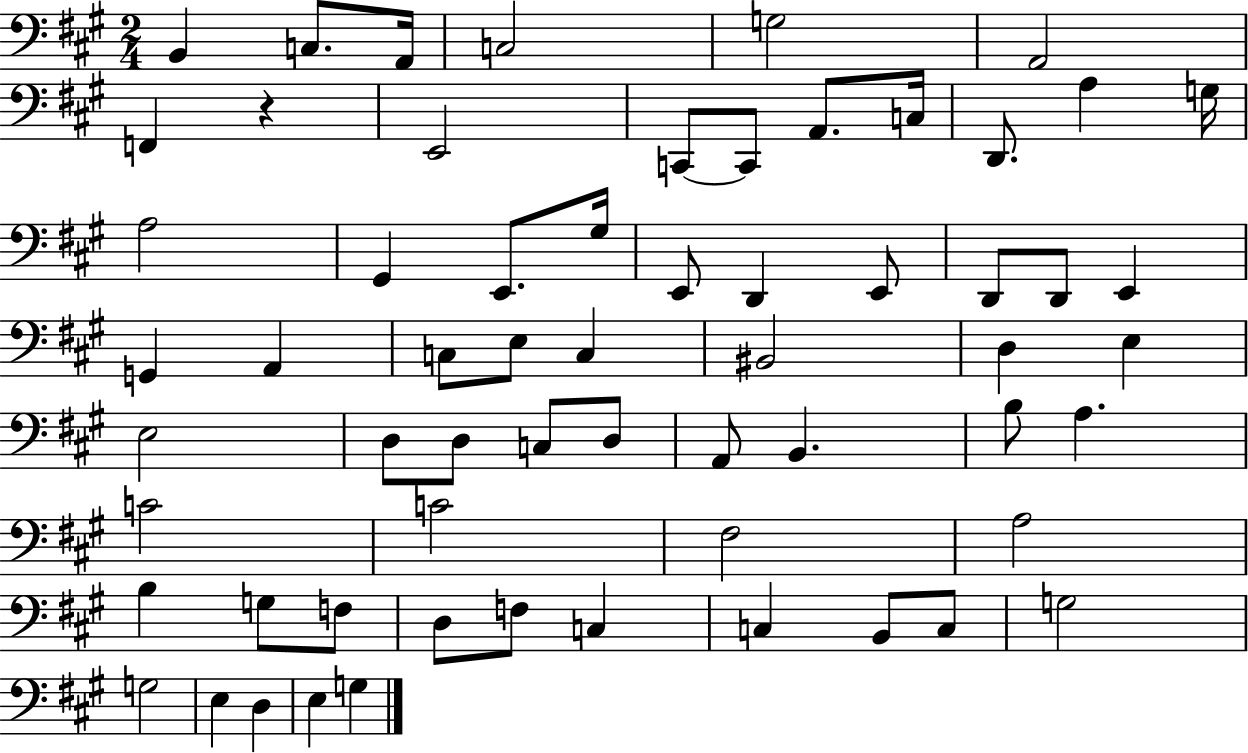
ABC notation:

X:1
T:
M:2/4
L:1/8
K:A clef=bass
B,,2 =C,3/2 A,,/2 | =C,4 | =G,4 | A,,4 |
=F,,2 z2 | E,,4 | =C,,- =C,, A,,3/2 =C,/2 | D,,3/2 A,2 =G,/2 |
A,4 | G,,2 E,,3/2 G,/2 | E,, D,,2 E,, | D,, D,, E,,2 |
=G,,2 A,,2 | =C, E, =C,2 | ^B,,4 | D,2 E,2 |
E,4 | D, D, =C, D, | A,, B,,3 | B, A,3 |
=C4 | =C4 | F,4 | A,4 |
B,2 =G, =F, | D, =F, =C,2 | =C,2 B,, =C, | =G,4 |
=G,4 | E,2 D,2 | E,2 =G,2 |]